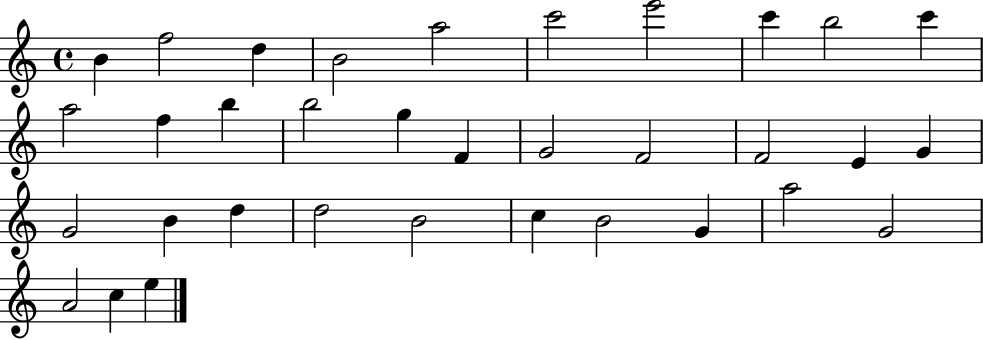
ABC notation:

X:1
T:
M:C
L:1/8
K:C
B2 f4 d2 | B4 a4 | c'4 e'4 | c'2 b4 c'2 |
a4 f2 b2 | b4 g2 F2 | G4 F4 | F4 E2 G2 |
G4 B2 d2 | d4 B4 | c2 B4 G2 | a4 G4 |
A4 c2 e2 |]